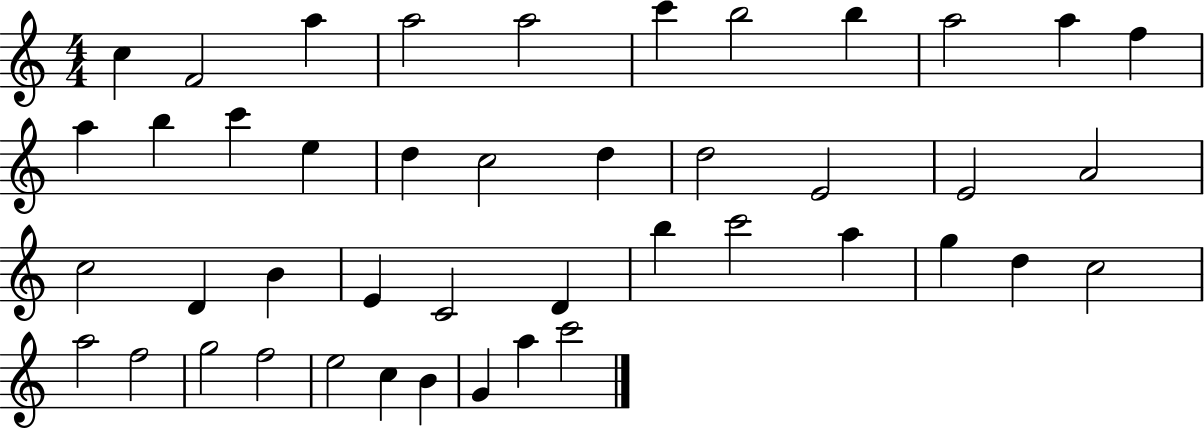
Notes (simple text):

C5/q F4/h A5/q A5/h A5/h C6/q B5/h B5/q A5/h A5/q F5/q A5/q B5/q C6/q E5/q D5/q C5/h D5/q D5/h E4/h E4/h A4/h C5/h D4/q B4/q E4/q C4/h D4/q B5/q C6/h A5/q G5/q D5/q C5/h A5/h F5/h G5/h F5/h E5/h C5/q B4/q G4/q A5/q C6/h